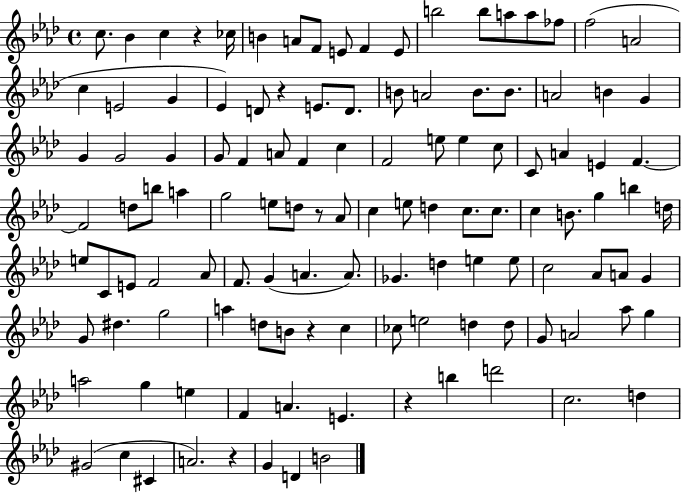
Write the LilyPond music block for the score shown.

{
  \clef treble
  \time 4/4
  \defaultTimeSignature
  \key aes \major
  c''8. bes'4 c''4 r4 ces''16 | b'4 a'8 f'8 e'8 f'4 e'8 | b''2 b''8 a''8 a''8 fes''8 | f''2( a'2 | \break c''4 e'2 g'4 | ees'4) d'8 r4 e'8. d'8. | b'8 a'2 b'8. b'8. | a'2 b'4 g'4 | \break g'4 g'2 g'4 | g'8 f'4 a'8 f'4 c''4 | f'2 e''8 e''4 c''8 | c'8 a'4 e'4 f'4.~ | \break f'2 d''8 b''8 a''4 | g''2 e''8 d''8 r8 aes'8 | c''4 e''8 d''4 c''8. c''8. | c''4 b'8. g''4 b''4 d''16 | \break e''8 c'8 e'8 f'2 aes'8 | f'8. g'4( a'4. a'8.) | ges'4. d''4 e''4 e''8 | c''2 aes'8 a'8 g'4 | \break g'8 dis''4. g''2 | a''4 d''8 b'8 r4 c''4 | ces''8 e''2 d''4 d''8 | g'8 a'2 aes''8 g''4 | \break a''2 g''4 e''4 | f'4 a'4. e'4. | r4 b''4 d'''2 | c''2. d''4 | \break gis'2( c''4 cis'4 | a'2.) r4 | g'4 d'4 b'2 | \bar "|."
}